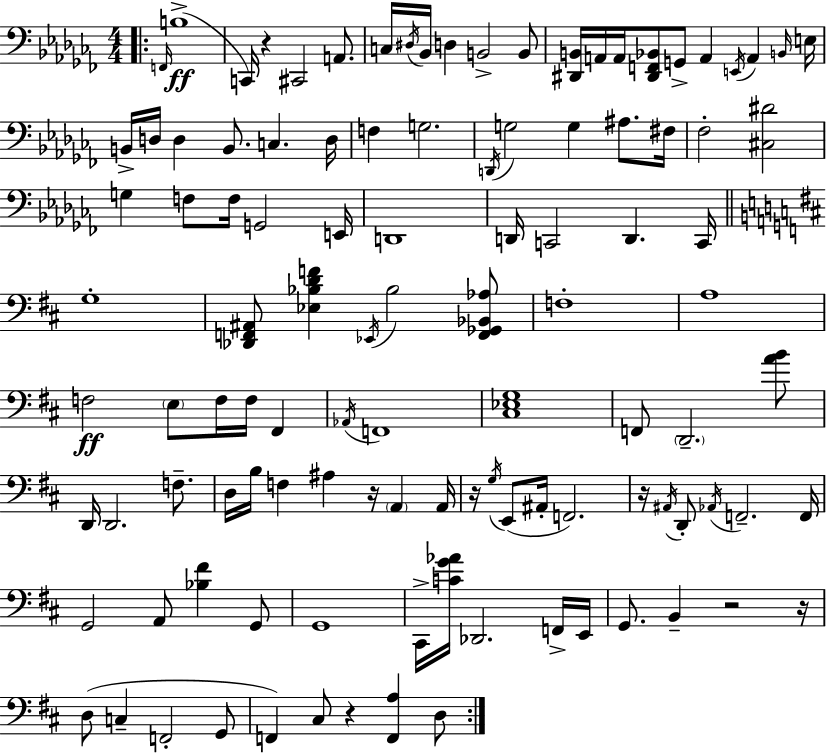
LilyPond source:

{
  \clef bass
  \numericTimeSignature
  \time 4/4
  \key aes \minor
  \repeat volta 2 { \bar ".|:" \grace { f,16 }(\ff b1-> | c,16) r4 cis,2 a,8. | c16 \acciaccatura { dis16 } bes,16 d4 b,2-> b,8 | <dis, b,>16 a,16 a,16 <dis, f, bes,>8 g,8-> a,4 \acciaccatura { e,16 } a,4 \grace { b,16 } e16 | \break b,16-> d16 d4 b,8. c4. d16 | f4 g2. | \acciaccatura { d,16 } g2 g4 ais8. fis16 | fes2-. <cis dis'>2 | \break g4 f8 f16 g,2 e,16 | d,1 | d,16 c,2 d,4. c,16 | \bar "||" \break \key b \minor g1-. | <des, f, ais,>8 <ees bes d' f'>4 \acciaccatura { ees,16 } bes2 <f, ges, bes, aes>8 | f1-. | a1 | \break f2\ff \parenthesize e8 f16 f16 fis,4 | \acciaccatura { aes,16 } f,1 | <cis ees g>1 | f,8 \parenthesize d,2.-- <a' b'>8 | \break d,16 d,2. f8.-- | d16 b16 f4 ais4 r16 \parenthesize a,4 a,16 | r16 \acciaccatura { g16 }( e,8 ais,16-. f,2.) | r16 \acciaccatura { ais,16 } d,8-. \acciaccatura { aes,16 } f,2.-- f,16 | \break g,2 a,8 <bes fis'>4 g,8 | g,1 | cis,16-> <c' g' aes'>16 des,2. f,16-> e,16 | g,8. b,4-- r2 r16 | \break d8( c4-- f,2-. g,8 | f,4) cis8 r4 <f, a>4 d8 | }
}